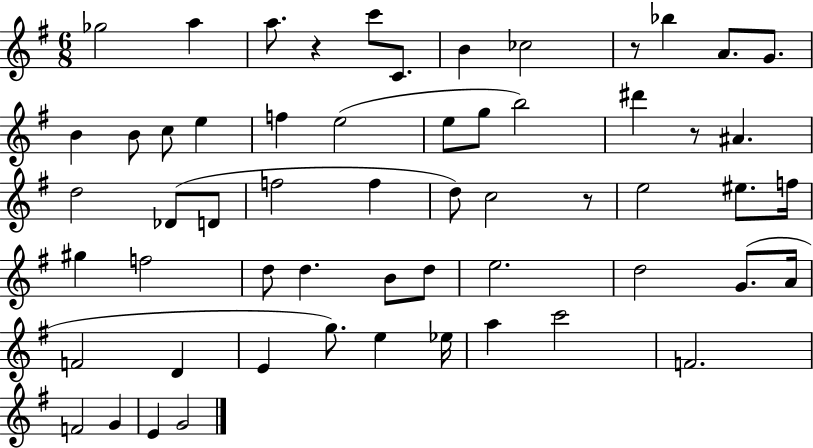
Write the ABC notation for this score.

X:1
T:
M:6/8
L:1/8
K:G
_g4 a2 | a3/2 z2 c' C3/2 | B2 _c4 | z _b2 A3/2 G3/2 |
B2 B c e2 | =f2 (e4 | e g b4) | ^d'2 z ^A3 |
d4 (_D =D | =f4 =f2 | d) c4 z | e4 ^e3/2 =f/2 |
^g2 =f4 | d d3 B d | e6 | d4 (G3/2 A/2 |
=F4 D2 | E2 g3/2) e2 _e/2 | a2 c'4 | =F6 |
=F4 G2 | E2 G4 |]